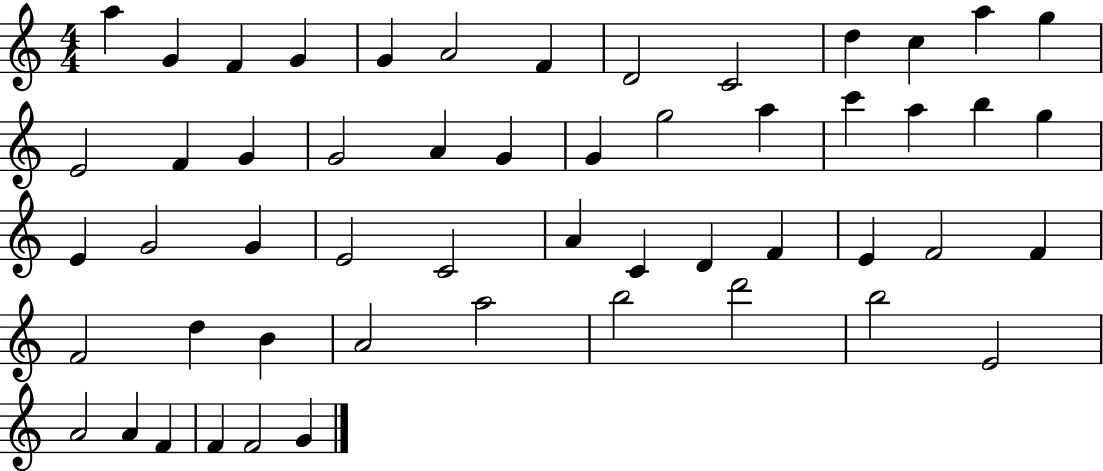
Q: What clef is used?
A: treble